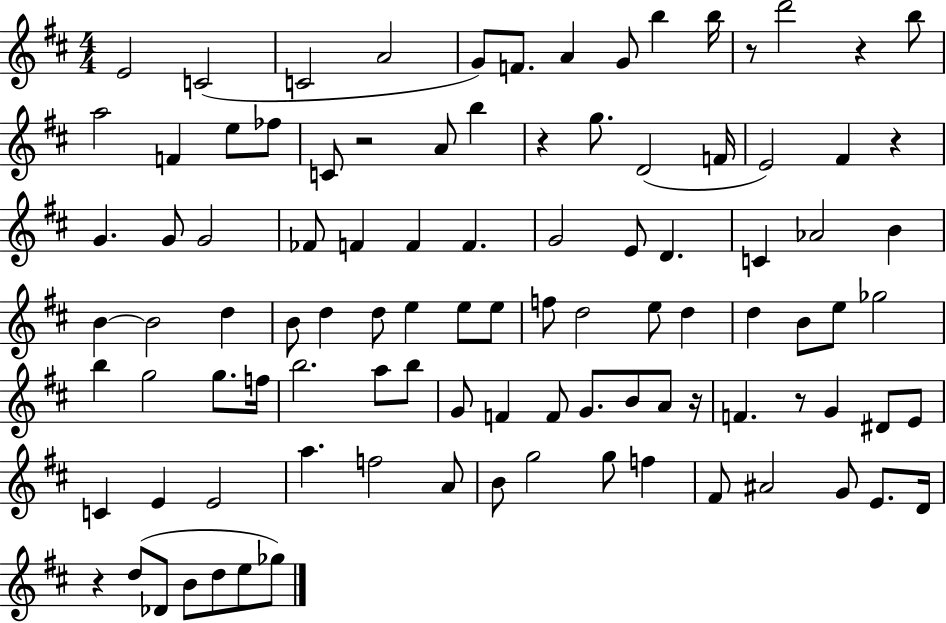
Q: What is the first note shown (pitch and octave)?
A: E4